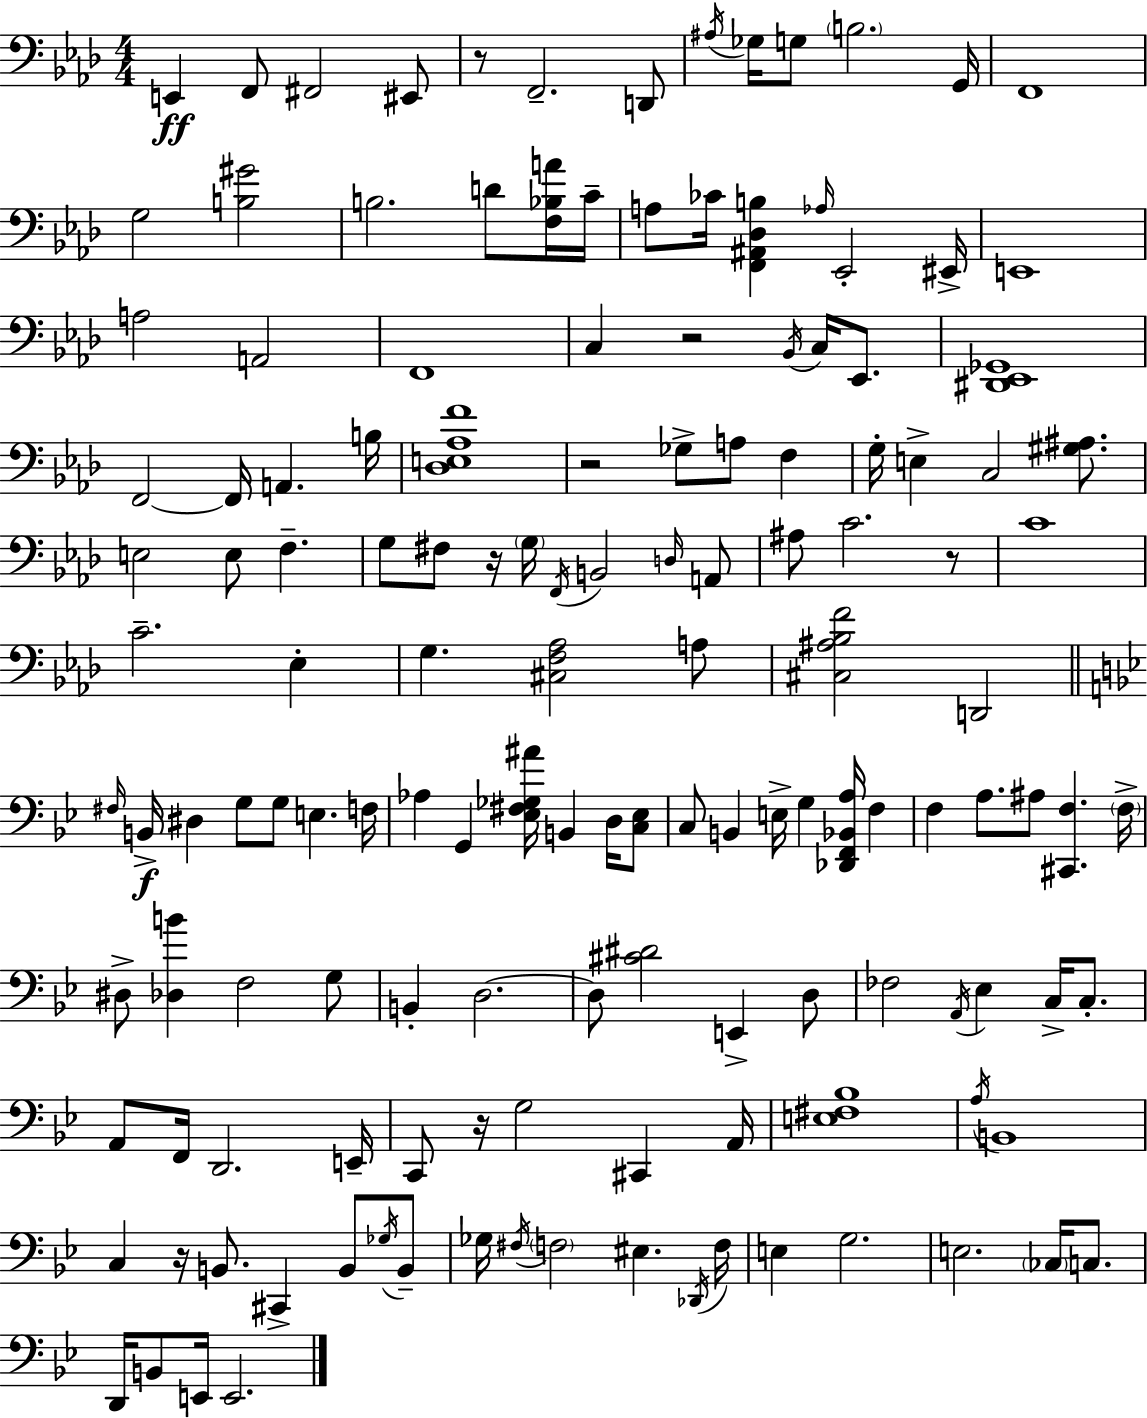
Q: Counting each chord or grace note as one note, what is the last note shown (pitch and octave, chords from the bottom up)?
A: E2